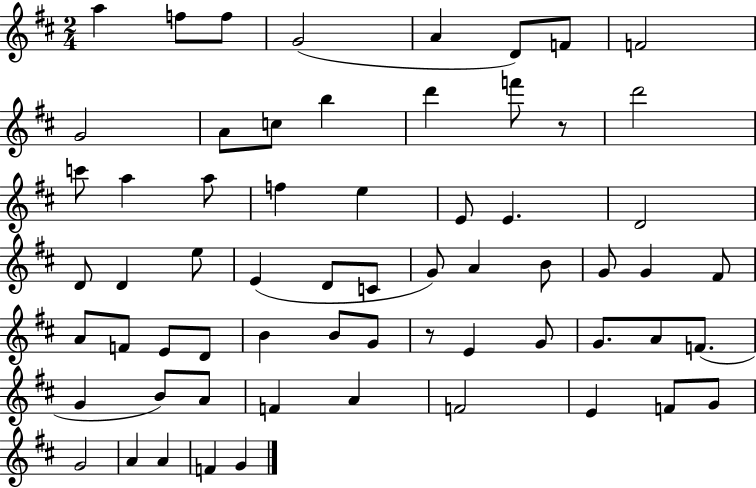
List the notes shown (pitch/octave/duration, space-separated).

A5/q F5/e F5/e G4/h A4/q D4/e F4/e F4/h G4/h A4/e C5/e B5/q D6/q F6/e R/e D6/h C6/e A5/q A5/e F5/q E5/q E4/e E4/q. D4/h D4/e D4/q E5/e E4/q D4/e C4/e G4/e A4/q B4/e G4/e G4/q F#4/e A4/e F4/e E4/e D4/e B4/q B4/e G4/e R/e E4/q G4/e G4/e. A4/e F4/e. G4/q B4/e A4/e F4/q A4/q F4/h E4/q F4/e G4/e G4/h A4/q A4/q F4/q G4/q